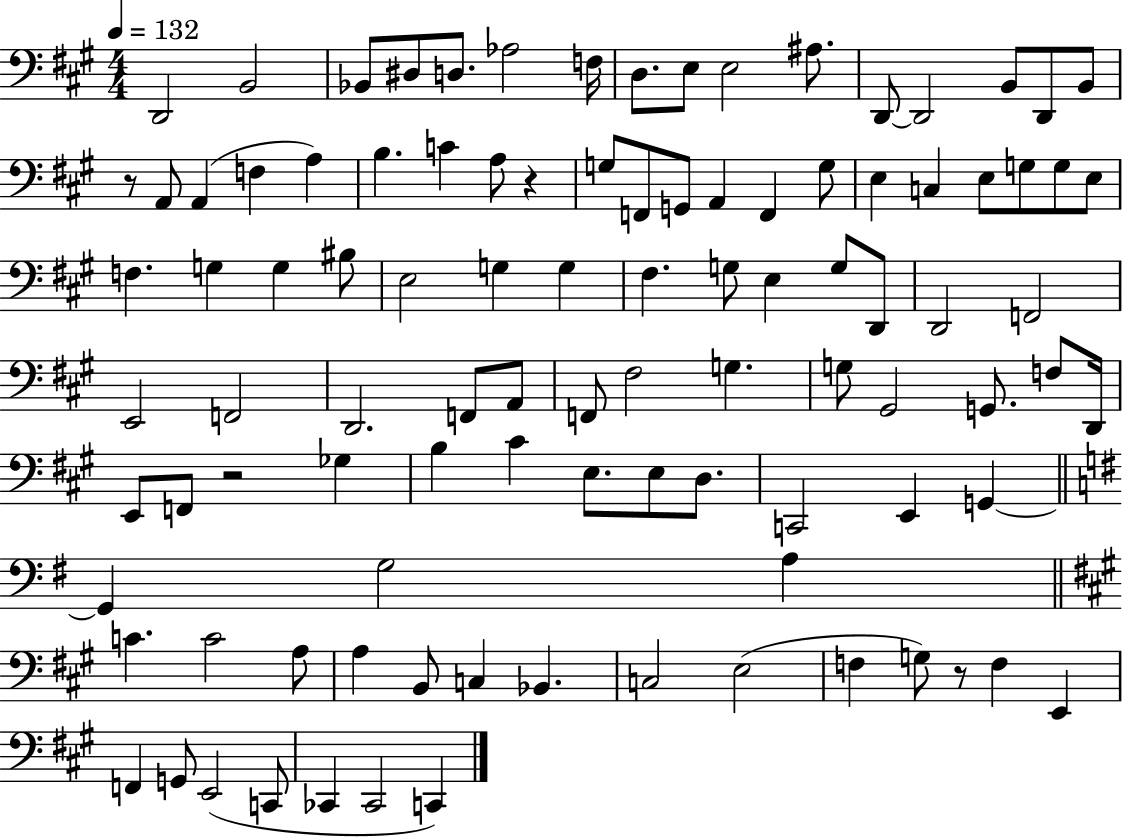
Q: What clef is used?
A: bass